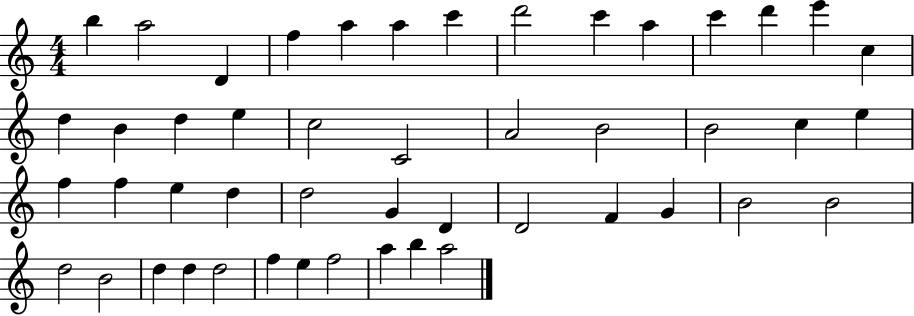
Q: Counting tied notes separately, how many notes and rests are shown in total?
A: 48